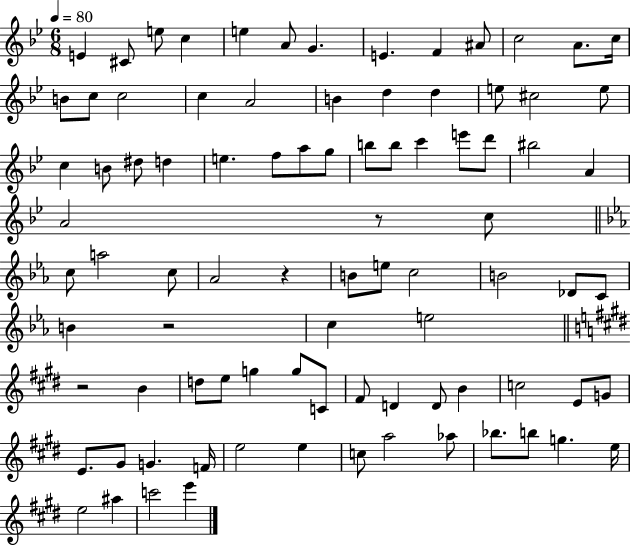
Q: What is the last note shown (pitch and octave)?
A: E6